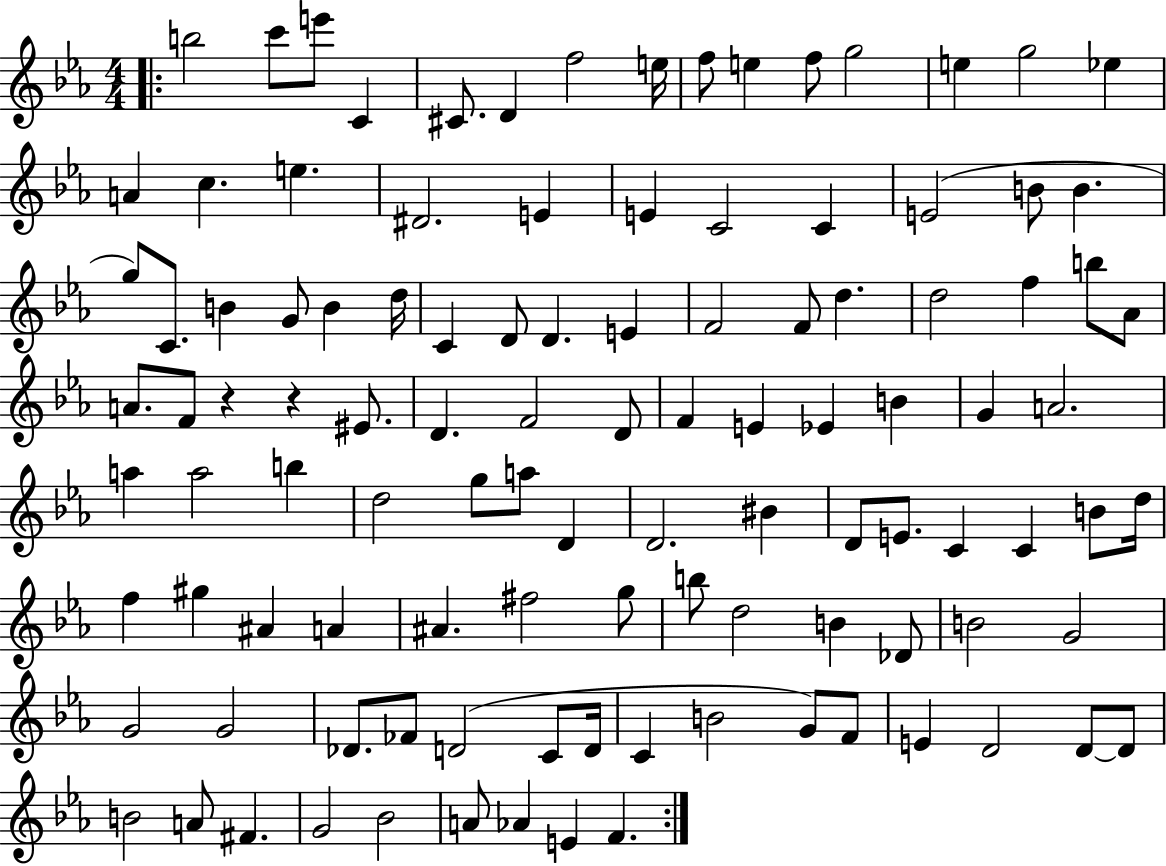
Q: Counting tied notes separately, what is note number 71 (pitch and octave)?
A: F5